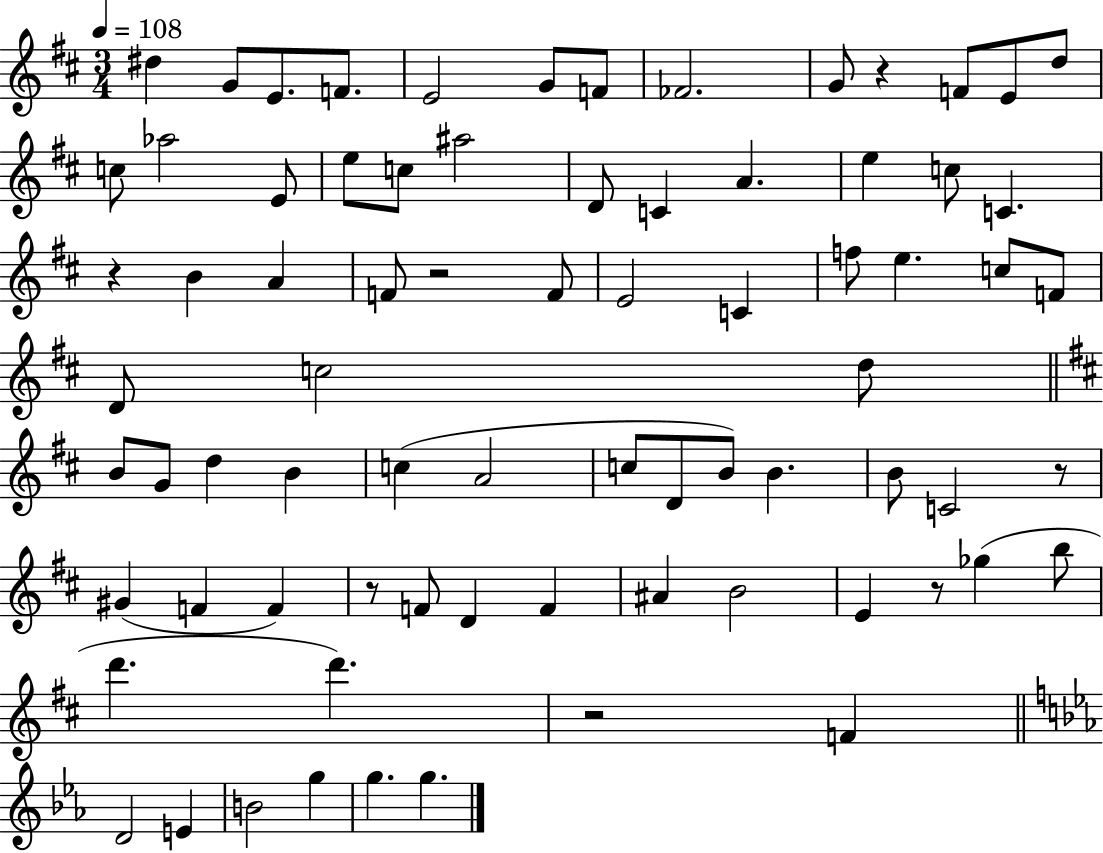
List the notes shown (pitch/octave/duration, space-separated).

D#5/q G4/e E4/e. F4/e. E4/h G4/e F4/e Fb4/h. G4/e R/q F4/e E4/e D5/e C5/e Ab5/h E4/e E5/e C5/e A#5/h D4/e C4/q A4/q. E5/q C5/e C4/q. R/q B4/q A4/q F4/e R/h F4/e E4/h C4/q F5/e E5/q. C5/e F4/e D4/e C5/h D5/e B4/e G4/e D5/q B4/q C5/q A4/h C5/e D4/e B4/e B4/q. B4/e C4/h R/e G#4/q F4/q F4/q R/e F4/e D4/q F4/q A#4/q B4/h E4/q R/e Gb5/q B5/e D6/q. D6/q. R/h F4/q D4/h E4/q B4/h G5/q G5/q. G5/q.